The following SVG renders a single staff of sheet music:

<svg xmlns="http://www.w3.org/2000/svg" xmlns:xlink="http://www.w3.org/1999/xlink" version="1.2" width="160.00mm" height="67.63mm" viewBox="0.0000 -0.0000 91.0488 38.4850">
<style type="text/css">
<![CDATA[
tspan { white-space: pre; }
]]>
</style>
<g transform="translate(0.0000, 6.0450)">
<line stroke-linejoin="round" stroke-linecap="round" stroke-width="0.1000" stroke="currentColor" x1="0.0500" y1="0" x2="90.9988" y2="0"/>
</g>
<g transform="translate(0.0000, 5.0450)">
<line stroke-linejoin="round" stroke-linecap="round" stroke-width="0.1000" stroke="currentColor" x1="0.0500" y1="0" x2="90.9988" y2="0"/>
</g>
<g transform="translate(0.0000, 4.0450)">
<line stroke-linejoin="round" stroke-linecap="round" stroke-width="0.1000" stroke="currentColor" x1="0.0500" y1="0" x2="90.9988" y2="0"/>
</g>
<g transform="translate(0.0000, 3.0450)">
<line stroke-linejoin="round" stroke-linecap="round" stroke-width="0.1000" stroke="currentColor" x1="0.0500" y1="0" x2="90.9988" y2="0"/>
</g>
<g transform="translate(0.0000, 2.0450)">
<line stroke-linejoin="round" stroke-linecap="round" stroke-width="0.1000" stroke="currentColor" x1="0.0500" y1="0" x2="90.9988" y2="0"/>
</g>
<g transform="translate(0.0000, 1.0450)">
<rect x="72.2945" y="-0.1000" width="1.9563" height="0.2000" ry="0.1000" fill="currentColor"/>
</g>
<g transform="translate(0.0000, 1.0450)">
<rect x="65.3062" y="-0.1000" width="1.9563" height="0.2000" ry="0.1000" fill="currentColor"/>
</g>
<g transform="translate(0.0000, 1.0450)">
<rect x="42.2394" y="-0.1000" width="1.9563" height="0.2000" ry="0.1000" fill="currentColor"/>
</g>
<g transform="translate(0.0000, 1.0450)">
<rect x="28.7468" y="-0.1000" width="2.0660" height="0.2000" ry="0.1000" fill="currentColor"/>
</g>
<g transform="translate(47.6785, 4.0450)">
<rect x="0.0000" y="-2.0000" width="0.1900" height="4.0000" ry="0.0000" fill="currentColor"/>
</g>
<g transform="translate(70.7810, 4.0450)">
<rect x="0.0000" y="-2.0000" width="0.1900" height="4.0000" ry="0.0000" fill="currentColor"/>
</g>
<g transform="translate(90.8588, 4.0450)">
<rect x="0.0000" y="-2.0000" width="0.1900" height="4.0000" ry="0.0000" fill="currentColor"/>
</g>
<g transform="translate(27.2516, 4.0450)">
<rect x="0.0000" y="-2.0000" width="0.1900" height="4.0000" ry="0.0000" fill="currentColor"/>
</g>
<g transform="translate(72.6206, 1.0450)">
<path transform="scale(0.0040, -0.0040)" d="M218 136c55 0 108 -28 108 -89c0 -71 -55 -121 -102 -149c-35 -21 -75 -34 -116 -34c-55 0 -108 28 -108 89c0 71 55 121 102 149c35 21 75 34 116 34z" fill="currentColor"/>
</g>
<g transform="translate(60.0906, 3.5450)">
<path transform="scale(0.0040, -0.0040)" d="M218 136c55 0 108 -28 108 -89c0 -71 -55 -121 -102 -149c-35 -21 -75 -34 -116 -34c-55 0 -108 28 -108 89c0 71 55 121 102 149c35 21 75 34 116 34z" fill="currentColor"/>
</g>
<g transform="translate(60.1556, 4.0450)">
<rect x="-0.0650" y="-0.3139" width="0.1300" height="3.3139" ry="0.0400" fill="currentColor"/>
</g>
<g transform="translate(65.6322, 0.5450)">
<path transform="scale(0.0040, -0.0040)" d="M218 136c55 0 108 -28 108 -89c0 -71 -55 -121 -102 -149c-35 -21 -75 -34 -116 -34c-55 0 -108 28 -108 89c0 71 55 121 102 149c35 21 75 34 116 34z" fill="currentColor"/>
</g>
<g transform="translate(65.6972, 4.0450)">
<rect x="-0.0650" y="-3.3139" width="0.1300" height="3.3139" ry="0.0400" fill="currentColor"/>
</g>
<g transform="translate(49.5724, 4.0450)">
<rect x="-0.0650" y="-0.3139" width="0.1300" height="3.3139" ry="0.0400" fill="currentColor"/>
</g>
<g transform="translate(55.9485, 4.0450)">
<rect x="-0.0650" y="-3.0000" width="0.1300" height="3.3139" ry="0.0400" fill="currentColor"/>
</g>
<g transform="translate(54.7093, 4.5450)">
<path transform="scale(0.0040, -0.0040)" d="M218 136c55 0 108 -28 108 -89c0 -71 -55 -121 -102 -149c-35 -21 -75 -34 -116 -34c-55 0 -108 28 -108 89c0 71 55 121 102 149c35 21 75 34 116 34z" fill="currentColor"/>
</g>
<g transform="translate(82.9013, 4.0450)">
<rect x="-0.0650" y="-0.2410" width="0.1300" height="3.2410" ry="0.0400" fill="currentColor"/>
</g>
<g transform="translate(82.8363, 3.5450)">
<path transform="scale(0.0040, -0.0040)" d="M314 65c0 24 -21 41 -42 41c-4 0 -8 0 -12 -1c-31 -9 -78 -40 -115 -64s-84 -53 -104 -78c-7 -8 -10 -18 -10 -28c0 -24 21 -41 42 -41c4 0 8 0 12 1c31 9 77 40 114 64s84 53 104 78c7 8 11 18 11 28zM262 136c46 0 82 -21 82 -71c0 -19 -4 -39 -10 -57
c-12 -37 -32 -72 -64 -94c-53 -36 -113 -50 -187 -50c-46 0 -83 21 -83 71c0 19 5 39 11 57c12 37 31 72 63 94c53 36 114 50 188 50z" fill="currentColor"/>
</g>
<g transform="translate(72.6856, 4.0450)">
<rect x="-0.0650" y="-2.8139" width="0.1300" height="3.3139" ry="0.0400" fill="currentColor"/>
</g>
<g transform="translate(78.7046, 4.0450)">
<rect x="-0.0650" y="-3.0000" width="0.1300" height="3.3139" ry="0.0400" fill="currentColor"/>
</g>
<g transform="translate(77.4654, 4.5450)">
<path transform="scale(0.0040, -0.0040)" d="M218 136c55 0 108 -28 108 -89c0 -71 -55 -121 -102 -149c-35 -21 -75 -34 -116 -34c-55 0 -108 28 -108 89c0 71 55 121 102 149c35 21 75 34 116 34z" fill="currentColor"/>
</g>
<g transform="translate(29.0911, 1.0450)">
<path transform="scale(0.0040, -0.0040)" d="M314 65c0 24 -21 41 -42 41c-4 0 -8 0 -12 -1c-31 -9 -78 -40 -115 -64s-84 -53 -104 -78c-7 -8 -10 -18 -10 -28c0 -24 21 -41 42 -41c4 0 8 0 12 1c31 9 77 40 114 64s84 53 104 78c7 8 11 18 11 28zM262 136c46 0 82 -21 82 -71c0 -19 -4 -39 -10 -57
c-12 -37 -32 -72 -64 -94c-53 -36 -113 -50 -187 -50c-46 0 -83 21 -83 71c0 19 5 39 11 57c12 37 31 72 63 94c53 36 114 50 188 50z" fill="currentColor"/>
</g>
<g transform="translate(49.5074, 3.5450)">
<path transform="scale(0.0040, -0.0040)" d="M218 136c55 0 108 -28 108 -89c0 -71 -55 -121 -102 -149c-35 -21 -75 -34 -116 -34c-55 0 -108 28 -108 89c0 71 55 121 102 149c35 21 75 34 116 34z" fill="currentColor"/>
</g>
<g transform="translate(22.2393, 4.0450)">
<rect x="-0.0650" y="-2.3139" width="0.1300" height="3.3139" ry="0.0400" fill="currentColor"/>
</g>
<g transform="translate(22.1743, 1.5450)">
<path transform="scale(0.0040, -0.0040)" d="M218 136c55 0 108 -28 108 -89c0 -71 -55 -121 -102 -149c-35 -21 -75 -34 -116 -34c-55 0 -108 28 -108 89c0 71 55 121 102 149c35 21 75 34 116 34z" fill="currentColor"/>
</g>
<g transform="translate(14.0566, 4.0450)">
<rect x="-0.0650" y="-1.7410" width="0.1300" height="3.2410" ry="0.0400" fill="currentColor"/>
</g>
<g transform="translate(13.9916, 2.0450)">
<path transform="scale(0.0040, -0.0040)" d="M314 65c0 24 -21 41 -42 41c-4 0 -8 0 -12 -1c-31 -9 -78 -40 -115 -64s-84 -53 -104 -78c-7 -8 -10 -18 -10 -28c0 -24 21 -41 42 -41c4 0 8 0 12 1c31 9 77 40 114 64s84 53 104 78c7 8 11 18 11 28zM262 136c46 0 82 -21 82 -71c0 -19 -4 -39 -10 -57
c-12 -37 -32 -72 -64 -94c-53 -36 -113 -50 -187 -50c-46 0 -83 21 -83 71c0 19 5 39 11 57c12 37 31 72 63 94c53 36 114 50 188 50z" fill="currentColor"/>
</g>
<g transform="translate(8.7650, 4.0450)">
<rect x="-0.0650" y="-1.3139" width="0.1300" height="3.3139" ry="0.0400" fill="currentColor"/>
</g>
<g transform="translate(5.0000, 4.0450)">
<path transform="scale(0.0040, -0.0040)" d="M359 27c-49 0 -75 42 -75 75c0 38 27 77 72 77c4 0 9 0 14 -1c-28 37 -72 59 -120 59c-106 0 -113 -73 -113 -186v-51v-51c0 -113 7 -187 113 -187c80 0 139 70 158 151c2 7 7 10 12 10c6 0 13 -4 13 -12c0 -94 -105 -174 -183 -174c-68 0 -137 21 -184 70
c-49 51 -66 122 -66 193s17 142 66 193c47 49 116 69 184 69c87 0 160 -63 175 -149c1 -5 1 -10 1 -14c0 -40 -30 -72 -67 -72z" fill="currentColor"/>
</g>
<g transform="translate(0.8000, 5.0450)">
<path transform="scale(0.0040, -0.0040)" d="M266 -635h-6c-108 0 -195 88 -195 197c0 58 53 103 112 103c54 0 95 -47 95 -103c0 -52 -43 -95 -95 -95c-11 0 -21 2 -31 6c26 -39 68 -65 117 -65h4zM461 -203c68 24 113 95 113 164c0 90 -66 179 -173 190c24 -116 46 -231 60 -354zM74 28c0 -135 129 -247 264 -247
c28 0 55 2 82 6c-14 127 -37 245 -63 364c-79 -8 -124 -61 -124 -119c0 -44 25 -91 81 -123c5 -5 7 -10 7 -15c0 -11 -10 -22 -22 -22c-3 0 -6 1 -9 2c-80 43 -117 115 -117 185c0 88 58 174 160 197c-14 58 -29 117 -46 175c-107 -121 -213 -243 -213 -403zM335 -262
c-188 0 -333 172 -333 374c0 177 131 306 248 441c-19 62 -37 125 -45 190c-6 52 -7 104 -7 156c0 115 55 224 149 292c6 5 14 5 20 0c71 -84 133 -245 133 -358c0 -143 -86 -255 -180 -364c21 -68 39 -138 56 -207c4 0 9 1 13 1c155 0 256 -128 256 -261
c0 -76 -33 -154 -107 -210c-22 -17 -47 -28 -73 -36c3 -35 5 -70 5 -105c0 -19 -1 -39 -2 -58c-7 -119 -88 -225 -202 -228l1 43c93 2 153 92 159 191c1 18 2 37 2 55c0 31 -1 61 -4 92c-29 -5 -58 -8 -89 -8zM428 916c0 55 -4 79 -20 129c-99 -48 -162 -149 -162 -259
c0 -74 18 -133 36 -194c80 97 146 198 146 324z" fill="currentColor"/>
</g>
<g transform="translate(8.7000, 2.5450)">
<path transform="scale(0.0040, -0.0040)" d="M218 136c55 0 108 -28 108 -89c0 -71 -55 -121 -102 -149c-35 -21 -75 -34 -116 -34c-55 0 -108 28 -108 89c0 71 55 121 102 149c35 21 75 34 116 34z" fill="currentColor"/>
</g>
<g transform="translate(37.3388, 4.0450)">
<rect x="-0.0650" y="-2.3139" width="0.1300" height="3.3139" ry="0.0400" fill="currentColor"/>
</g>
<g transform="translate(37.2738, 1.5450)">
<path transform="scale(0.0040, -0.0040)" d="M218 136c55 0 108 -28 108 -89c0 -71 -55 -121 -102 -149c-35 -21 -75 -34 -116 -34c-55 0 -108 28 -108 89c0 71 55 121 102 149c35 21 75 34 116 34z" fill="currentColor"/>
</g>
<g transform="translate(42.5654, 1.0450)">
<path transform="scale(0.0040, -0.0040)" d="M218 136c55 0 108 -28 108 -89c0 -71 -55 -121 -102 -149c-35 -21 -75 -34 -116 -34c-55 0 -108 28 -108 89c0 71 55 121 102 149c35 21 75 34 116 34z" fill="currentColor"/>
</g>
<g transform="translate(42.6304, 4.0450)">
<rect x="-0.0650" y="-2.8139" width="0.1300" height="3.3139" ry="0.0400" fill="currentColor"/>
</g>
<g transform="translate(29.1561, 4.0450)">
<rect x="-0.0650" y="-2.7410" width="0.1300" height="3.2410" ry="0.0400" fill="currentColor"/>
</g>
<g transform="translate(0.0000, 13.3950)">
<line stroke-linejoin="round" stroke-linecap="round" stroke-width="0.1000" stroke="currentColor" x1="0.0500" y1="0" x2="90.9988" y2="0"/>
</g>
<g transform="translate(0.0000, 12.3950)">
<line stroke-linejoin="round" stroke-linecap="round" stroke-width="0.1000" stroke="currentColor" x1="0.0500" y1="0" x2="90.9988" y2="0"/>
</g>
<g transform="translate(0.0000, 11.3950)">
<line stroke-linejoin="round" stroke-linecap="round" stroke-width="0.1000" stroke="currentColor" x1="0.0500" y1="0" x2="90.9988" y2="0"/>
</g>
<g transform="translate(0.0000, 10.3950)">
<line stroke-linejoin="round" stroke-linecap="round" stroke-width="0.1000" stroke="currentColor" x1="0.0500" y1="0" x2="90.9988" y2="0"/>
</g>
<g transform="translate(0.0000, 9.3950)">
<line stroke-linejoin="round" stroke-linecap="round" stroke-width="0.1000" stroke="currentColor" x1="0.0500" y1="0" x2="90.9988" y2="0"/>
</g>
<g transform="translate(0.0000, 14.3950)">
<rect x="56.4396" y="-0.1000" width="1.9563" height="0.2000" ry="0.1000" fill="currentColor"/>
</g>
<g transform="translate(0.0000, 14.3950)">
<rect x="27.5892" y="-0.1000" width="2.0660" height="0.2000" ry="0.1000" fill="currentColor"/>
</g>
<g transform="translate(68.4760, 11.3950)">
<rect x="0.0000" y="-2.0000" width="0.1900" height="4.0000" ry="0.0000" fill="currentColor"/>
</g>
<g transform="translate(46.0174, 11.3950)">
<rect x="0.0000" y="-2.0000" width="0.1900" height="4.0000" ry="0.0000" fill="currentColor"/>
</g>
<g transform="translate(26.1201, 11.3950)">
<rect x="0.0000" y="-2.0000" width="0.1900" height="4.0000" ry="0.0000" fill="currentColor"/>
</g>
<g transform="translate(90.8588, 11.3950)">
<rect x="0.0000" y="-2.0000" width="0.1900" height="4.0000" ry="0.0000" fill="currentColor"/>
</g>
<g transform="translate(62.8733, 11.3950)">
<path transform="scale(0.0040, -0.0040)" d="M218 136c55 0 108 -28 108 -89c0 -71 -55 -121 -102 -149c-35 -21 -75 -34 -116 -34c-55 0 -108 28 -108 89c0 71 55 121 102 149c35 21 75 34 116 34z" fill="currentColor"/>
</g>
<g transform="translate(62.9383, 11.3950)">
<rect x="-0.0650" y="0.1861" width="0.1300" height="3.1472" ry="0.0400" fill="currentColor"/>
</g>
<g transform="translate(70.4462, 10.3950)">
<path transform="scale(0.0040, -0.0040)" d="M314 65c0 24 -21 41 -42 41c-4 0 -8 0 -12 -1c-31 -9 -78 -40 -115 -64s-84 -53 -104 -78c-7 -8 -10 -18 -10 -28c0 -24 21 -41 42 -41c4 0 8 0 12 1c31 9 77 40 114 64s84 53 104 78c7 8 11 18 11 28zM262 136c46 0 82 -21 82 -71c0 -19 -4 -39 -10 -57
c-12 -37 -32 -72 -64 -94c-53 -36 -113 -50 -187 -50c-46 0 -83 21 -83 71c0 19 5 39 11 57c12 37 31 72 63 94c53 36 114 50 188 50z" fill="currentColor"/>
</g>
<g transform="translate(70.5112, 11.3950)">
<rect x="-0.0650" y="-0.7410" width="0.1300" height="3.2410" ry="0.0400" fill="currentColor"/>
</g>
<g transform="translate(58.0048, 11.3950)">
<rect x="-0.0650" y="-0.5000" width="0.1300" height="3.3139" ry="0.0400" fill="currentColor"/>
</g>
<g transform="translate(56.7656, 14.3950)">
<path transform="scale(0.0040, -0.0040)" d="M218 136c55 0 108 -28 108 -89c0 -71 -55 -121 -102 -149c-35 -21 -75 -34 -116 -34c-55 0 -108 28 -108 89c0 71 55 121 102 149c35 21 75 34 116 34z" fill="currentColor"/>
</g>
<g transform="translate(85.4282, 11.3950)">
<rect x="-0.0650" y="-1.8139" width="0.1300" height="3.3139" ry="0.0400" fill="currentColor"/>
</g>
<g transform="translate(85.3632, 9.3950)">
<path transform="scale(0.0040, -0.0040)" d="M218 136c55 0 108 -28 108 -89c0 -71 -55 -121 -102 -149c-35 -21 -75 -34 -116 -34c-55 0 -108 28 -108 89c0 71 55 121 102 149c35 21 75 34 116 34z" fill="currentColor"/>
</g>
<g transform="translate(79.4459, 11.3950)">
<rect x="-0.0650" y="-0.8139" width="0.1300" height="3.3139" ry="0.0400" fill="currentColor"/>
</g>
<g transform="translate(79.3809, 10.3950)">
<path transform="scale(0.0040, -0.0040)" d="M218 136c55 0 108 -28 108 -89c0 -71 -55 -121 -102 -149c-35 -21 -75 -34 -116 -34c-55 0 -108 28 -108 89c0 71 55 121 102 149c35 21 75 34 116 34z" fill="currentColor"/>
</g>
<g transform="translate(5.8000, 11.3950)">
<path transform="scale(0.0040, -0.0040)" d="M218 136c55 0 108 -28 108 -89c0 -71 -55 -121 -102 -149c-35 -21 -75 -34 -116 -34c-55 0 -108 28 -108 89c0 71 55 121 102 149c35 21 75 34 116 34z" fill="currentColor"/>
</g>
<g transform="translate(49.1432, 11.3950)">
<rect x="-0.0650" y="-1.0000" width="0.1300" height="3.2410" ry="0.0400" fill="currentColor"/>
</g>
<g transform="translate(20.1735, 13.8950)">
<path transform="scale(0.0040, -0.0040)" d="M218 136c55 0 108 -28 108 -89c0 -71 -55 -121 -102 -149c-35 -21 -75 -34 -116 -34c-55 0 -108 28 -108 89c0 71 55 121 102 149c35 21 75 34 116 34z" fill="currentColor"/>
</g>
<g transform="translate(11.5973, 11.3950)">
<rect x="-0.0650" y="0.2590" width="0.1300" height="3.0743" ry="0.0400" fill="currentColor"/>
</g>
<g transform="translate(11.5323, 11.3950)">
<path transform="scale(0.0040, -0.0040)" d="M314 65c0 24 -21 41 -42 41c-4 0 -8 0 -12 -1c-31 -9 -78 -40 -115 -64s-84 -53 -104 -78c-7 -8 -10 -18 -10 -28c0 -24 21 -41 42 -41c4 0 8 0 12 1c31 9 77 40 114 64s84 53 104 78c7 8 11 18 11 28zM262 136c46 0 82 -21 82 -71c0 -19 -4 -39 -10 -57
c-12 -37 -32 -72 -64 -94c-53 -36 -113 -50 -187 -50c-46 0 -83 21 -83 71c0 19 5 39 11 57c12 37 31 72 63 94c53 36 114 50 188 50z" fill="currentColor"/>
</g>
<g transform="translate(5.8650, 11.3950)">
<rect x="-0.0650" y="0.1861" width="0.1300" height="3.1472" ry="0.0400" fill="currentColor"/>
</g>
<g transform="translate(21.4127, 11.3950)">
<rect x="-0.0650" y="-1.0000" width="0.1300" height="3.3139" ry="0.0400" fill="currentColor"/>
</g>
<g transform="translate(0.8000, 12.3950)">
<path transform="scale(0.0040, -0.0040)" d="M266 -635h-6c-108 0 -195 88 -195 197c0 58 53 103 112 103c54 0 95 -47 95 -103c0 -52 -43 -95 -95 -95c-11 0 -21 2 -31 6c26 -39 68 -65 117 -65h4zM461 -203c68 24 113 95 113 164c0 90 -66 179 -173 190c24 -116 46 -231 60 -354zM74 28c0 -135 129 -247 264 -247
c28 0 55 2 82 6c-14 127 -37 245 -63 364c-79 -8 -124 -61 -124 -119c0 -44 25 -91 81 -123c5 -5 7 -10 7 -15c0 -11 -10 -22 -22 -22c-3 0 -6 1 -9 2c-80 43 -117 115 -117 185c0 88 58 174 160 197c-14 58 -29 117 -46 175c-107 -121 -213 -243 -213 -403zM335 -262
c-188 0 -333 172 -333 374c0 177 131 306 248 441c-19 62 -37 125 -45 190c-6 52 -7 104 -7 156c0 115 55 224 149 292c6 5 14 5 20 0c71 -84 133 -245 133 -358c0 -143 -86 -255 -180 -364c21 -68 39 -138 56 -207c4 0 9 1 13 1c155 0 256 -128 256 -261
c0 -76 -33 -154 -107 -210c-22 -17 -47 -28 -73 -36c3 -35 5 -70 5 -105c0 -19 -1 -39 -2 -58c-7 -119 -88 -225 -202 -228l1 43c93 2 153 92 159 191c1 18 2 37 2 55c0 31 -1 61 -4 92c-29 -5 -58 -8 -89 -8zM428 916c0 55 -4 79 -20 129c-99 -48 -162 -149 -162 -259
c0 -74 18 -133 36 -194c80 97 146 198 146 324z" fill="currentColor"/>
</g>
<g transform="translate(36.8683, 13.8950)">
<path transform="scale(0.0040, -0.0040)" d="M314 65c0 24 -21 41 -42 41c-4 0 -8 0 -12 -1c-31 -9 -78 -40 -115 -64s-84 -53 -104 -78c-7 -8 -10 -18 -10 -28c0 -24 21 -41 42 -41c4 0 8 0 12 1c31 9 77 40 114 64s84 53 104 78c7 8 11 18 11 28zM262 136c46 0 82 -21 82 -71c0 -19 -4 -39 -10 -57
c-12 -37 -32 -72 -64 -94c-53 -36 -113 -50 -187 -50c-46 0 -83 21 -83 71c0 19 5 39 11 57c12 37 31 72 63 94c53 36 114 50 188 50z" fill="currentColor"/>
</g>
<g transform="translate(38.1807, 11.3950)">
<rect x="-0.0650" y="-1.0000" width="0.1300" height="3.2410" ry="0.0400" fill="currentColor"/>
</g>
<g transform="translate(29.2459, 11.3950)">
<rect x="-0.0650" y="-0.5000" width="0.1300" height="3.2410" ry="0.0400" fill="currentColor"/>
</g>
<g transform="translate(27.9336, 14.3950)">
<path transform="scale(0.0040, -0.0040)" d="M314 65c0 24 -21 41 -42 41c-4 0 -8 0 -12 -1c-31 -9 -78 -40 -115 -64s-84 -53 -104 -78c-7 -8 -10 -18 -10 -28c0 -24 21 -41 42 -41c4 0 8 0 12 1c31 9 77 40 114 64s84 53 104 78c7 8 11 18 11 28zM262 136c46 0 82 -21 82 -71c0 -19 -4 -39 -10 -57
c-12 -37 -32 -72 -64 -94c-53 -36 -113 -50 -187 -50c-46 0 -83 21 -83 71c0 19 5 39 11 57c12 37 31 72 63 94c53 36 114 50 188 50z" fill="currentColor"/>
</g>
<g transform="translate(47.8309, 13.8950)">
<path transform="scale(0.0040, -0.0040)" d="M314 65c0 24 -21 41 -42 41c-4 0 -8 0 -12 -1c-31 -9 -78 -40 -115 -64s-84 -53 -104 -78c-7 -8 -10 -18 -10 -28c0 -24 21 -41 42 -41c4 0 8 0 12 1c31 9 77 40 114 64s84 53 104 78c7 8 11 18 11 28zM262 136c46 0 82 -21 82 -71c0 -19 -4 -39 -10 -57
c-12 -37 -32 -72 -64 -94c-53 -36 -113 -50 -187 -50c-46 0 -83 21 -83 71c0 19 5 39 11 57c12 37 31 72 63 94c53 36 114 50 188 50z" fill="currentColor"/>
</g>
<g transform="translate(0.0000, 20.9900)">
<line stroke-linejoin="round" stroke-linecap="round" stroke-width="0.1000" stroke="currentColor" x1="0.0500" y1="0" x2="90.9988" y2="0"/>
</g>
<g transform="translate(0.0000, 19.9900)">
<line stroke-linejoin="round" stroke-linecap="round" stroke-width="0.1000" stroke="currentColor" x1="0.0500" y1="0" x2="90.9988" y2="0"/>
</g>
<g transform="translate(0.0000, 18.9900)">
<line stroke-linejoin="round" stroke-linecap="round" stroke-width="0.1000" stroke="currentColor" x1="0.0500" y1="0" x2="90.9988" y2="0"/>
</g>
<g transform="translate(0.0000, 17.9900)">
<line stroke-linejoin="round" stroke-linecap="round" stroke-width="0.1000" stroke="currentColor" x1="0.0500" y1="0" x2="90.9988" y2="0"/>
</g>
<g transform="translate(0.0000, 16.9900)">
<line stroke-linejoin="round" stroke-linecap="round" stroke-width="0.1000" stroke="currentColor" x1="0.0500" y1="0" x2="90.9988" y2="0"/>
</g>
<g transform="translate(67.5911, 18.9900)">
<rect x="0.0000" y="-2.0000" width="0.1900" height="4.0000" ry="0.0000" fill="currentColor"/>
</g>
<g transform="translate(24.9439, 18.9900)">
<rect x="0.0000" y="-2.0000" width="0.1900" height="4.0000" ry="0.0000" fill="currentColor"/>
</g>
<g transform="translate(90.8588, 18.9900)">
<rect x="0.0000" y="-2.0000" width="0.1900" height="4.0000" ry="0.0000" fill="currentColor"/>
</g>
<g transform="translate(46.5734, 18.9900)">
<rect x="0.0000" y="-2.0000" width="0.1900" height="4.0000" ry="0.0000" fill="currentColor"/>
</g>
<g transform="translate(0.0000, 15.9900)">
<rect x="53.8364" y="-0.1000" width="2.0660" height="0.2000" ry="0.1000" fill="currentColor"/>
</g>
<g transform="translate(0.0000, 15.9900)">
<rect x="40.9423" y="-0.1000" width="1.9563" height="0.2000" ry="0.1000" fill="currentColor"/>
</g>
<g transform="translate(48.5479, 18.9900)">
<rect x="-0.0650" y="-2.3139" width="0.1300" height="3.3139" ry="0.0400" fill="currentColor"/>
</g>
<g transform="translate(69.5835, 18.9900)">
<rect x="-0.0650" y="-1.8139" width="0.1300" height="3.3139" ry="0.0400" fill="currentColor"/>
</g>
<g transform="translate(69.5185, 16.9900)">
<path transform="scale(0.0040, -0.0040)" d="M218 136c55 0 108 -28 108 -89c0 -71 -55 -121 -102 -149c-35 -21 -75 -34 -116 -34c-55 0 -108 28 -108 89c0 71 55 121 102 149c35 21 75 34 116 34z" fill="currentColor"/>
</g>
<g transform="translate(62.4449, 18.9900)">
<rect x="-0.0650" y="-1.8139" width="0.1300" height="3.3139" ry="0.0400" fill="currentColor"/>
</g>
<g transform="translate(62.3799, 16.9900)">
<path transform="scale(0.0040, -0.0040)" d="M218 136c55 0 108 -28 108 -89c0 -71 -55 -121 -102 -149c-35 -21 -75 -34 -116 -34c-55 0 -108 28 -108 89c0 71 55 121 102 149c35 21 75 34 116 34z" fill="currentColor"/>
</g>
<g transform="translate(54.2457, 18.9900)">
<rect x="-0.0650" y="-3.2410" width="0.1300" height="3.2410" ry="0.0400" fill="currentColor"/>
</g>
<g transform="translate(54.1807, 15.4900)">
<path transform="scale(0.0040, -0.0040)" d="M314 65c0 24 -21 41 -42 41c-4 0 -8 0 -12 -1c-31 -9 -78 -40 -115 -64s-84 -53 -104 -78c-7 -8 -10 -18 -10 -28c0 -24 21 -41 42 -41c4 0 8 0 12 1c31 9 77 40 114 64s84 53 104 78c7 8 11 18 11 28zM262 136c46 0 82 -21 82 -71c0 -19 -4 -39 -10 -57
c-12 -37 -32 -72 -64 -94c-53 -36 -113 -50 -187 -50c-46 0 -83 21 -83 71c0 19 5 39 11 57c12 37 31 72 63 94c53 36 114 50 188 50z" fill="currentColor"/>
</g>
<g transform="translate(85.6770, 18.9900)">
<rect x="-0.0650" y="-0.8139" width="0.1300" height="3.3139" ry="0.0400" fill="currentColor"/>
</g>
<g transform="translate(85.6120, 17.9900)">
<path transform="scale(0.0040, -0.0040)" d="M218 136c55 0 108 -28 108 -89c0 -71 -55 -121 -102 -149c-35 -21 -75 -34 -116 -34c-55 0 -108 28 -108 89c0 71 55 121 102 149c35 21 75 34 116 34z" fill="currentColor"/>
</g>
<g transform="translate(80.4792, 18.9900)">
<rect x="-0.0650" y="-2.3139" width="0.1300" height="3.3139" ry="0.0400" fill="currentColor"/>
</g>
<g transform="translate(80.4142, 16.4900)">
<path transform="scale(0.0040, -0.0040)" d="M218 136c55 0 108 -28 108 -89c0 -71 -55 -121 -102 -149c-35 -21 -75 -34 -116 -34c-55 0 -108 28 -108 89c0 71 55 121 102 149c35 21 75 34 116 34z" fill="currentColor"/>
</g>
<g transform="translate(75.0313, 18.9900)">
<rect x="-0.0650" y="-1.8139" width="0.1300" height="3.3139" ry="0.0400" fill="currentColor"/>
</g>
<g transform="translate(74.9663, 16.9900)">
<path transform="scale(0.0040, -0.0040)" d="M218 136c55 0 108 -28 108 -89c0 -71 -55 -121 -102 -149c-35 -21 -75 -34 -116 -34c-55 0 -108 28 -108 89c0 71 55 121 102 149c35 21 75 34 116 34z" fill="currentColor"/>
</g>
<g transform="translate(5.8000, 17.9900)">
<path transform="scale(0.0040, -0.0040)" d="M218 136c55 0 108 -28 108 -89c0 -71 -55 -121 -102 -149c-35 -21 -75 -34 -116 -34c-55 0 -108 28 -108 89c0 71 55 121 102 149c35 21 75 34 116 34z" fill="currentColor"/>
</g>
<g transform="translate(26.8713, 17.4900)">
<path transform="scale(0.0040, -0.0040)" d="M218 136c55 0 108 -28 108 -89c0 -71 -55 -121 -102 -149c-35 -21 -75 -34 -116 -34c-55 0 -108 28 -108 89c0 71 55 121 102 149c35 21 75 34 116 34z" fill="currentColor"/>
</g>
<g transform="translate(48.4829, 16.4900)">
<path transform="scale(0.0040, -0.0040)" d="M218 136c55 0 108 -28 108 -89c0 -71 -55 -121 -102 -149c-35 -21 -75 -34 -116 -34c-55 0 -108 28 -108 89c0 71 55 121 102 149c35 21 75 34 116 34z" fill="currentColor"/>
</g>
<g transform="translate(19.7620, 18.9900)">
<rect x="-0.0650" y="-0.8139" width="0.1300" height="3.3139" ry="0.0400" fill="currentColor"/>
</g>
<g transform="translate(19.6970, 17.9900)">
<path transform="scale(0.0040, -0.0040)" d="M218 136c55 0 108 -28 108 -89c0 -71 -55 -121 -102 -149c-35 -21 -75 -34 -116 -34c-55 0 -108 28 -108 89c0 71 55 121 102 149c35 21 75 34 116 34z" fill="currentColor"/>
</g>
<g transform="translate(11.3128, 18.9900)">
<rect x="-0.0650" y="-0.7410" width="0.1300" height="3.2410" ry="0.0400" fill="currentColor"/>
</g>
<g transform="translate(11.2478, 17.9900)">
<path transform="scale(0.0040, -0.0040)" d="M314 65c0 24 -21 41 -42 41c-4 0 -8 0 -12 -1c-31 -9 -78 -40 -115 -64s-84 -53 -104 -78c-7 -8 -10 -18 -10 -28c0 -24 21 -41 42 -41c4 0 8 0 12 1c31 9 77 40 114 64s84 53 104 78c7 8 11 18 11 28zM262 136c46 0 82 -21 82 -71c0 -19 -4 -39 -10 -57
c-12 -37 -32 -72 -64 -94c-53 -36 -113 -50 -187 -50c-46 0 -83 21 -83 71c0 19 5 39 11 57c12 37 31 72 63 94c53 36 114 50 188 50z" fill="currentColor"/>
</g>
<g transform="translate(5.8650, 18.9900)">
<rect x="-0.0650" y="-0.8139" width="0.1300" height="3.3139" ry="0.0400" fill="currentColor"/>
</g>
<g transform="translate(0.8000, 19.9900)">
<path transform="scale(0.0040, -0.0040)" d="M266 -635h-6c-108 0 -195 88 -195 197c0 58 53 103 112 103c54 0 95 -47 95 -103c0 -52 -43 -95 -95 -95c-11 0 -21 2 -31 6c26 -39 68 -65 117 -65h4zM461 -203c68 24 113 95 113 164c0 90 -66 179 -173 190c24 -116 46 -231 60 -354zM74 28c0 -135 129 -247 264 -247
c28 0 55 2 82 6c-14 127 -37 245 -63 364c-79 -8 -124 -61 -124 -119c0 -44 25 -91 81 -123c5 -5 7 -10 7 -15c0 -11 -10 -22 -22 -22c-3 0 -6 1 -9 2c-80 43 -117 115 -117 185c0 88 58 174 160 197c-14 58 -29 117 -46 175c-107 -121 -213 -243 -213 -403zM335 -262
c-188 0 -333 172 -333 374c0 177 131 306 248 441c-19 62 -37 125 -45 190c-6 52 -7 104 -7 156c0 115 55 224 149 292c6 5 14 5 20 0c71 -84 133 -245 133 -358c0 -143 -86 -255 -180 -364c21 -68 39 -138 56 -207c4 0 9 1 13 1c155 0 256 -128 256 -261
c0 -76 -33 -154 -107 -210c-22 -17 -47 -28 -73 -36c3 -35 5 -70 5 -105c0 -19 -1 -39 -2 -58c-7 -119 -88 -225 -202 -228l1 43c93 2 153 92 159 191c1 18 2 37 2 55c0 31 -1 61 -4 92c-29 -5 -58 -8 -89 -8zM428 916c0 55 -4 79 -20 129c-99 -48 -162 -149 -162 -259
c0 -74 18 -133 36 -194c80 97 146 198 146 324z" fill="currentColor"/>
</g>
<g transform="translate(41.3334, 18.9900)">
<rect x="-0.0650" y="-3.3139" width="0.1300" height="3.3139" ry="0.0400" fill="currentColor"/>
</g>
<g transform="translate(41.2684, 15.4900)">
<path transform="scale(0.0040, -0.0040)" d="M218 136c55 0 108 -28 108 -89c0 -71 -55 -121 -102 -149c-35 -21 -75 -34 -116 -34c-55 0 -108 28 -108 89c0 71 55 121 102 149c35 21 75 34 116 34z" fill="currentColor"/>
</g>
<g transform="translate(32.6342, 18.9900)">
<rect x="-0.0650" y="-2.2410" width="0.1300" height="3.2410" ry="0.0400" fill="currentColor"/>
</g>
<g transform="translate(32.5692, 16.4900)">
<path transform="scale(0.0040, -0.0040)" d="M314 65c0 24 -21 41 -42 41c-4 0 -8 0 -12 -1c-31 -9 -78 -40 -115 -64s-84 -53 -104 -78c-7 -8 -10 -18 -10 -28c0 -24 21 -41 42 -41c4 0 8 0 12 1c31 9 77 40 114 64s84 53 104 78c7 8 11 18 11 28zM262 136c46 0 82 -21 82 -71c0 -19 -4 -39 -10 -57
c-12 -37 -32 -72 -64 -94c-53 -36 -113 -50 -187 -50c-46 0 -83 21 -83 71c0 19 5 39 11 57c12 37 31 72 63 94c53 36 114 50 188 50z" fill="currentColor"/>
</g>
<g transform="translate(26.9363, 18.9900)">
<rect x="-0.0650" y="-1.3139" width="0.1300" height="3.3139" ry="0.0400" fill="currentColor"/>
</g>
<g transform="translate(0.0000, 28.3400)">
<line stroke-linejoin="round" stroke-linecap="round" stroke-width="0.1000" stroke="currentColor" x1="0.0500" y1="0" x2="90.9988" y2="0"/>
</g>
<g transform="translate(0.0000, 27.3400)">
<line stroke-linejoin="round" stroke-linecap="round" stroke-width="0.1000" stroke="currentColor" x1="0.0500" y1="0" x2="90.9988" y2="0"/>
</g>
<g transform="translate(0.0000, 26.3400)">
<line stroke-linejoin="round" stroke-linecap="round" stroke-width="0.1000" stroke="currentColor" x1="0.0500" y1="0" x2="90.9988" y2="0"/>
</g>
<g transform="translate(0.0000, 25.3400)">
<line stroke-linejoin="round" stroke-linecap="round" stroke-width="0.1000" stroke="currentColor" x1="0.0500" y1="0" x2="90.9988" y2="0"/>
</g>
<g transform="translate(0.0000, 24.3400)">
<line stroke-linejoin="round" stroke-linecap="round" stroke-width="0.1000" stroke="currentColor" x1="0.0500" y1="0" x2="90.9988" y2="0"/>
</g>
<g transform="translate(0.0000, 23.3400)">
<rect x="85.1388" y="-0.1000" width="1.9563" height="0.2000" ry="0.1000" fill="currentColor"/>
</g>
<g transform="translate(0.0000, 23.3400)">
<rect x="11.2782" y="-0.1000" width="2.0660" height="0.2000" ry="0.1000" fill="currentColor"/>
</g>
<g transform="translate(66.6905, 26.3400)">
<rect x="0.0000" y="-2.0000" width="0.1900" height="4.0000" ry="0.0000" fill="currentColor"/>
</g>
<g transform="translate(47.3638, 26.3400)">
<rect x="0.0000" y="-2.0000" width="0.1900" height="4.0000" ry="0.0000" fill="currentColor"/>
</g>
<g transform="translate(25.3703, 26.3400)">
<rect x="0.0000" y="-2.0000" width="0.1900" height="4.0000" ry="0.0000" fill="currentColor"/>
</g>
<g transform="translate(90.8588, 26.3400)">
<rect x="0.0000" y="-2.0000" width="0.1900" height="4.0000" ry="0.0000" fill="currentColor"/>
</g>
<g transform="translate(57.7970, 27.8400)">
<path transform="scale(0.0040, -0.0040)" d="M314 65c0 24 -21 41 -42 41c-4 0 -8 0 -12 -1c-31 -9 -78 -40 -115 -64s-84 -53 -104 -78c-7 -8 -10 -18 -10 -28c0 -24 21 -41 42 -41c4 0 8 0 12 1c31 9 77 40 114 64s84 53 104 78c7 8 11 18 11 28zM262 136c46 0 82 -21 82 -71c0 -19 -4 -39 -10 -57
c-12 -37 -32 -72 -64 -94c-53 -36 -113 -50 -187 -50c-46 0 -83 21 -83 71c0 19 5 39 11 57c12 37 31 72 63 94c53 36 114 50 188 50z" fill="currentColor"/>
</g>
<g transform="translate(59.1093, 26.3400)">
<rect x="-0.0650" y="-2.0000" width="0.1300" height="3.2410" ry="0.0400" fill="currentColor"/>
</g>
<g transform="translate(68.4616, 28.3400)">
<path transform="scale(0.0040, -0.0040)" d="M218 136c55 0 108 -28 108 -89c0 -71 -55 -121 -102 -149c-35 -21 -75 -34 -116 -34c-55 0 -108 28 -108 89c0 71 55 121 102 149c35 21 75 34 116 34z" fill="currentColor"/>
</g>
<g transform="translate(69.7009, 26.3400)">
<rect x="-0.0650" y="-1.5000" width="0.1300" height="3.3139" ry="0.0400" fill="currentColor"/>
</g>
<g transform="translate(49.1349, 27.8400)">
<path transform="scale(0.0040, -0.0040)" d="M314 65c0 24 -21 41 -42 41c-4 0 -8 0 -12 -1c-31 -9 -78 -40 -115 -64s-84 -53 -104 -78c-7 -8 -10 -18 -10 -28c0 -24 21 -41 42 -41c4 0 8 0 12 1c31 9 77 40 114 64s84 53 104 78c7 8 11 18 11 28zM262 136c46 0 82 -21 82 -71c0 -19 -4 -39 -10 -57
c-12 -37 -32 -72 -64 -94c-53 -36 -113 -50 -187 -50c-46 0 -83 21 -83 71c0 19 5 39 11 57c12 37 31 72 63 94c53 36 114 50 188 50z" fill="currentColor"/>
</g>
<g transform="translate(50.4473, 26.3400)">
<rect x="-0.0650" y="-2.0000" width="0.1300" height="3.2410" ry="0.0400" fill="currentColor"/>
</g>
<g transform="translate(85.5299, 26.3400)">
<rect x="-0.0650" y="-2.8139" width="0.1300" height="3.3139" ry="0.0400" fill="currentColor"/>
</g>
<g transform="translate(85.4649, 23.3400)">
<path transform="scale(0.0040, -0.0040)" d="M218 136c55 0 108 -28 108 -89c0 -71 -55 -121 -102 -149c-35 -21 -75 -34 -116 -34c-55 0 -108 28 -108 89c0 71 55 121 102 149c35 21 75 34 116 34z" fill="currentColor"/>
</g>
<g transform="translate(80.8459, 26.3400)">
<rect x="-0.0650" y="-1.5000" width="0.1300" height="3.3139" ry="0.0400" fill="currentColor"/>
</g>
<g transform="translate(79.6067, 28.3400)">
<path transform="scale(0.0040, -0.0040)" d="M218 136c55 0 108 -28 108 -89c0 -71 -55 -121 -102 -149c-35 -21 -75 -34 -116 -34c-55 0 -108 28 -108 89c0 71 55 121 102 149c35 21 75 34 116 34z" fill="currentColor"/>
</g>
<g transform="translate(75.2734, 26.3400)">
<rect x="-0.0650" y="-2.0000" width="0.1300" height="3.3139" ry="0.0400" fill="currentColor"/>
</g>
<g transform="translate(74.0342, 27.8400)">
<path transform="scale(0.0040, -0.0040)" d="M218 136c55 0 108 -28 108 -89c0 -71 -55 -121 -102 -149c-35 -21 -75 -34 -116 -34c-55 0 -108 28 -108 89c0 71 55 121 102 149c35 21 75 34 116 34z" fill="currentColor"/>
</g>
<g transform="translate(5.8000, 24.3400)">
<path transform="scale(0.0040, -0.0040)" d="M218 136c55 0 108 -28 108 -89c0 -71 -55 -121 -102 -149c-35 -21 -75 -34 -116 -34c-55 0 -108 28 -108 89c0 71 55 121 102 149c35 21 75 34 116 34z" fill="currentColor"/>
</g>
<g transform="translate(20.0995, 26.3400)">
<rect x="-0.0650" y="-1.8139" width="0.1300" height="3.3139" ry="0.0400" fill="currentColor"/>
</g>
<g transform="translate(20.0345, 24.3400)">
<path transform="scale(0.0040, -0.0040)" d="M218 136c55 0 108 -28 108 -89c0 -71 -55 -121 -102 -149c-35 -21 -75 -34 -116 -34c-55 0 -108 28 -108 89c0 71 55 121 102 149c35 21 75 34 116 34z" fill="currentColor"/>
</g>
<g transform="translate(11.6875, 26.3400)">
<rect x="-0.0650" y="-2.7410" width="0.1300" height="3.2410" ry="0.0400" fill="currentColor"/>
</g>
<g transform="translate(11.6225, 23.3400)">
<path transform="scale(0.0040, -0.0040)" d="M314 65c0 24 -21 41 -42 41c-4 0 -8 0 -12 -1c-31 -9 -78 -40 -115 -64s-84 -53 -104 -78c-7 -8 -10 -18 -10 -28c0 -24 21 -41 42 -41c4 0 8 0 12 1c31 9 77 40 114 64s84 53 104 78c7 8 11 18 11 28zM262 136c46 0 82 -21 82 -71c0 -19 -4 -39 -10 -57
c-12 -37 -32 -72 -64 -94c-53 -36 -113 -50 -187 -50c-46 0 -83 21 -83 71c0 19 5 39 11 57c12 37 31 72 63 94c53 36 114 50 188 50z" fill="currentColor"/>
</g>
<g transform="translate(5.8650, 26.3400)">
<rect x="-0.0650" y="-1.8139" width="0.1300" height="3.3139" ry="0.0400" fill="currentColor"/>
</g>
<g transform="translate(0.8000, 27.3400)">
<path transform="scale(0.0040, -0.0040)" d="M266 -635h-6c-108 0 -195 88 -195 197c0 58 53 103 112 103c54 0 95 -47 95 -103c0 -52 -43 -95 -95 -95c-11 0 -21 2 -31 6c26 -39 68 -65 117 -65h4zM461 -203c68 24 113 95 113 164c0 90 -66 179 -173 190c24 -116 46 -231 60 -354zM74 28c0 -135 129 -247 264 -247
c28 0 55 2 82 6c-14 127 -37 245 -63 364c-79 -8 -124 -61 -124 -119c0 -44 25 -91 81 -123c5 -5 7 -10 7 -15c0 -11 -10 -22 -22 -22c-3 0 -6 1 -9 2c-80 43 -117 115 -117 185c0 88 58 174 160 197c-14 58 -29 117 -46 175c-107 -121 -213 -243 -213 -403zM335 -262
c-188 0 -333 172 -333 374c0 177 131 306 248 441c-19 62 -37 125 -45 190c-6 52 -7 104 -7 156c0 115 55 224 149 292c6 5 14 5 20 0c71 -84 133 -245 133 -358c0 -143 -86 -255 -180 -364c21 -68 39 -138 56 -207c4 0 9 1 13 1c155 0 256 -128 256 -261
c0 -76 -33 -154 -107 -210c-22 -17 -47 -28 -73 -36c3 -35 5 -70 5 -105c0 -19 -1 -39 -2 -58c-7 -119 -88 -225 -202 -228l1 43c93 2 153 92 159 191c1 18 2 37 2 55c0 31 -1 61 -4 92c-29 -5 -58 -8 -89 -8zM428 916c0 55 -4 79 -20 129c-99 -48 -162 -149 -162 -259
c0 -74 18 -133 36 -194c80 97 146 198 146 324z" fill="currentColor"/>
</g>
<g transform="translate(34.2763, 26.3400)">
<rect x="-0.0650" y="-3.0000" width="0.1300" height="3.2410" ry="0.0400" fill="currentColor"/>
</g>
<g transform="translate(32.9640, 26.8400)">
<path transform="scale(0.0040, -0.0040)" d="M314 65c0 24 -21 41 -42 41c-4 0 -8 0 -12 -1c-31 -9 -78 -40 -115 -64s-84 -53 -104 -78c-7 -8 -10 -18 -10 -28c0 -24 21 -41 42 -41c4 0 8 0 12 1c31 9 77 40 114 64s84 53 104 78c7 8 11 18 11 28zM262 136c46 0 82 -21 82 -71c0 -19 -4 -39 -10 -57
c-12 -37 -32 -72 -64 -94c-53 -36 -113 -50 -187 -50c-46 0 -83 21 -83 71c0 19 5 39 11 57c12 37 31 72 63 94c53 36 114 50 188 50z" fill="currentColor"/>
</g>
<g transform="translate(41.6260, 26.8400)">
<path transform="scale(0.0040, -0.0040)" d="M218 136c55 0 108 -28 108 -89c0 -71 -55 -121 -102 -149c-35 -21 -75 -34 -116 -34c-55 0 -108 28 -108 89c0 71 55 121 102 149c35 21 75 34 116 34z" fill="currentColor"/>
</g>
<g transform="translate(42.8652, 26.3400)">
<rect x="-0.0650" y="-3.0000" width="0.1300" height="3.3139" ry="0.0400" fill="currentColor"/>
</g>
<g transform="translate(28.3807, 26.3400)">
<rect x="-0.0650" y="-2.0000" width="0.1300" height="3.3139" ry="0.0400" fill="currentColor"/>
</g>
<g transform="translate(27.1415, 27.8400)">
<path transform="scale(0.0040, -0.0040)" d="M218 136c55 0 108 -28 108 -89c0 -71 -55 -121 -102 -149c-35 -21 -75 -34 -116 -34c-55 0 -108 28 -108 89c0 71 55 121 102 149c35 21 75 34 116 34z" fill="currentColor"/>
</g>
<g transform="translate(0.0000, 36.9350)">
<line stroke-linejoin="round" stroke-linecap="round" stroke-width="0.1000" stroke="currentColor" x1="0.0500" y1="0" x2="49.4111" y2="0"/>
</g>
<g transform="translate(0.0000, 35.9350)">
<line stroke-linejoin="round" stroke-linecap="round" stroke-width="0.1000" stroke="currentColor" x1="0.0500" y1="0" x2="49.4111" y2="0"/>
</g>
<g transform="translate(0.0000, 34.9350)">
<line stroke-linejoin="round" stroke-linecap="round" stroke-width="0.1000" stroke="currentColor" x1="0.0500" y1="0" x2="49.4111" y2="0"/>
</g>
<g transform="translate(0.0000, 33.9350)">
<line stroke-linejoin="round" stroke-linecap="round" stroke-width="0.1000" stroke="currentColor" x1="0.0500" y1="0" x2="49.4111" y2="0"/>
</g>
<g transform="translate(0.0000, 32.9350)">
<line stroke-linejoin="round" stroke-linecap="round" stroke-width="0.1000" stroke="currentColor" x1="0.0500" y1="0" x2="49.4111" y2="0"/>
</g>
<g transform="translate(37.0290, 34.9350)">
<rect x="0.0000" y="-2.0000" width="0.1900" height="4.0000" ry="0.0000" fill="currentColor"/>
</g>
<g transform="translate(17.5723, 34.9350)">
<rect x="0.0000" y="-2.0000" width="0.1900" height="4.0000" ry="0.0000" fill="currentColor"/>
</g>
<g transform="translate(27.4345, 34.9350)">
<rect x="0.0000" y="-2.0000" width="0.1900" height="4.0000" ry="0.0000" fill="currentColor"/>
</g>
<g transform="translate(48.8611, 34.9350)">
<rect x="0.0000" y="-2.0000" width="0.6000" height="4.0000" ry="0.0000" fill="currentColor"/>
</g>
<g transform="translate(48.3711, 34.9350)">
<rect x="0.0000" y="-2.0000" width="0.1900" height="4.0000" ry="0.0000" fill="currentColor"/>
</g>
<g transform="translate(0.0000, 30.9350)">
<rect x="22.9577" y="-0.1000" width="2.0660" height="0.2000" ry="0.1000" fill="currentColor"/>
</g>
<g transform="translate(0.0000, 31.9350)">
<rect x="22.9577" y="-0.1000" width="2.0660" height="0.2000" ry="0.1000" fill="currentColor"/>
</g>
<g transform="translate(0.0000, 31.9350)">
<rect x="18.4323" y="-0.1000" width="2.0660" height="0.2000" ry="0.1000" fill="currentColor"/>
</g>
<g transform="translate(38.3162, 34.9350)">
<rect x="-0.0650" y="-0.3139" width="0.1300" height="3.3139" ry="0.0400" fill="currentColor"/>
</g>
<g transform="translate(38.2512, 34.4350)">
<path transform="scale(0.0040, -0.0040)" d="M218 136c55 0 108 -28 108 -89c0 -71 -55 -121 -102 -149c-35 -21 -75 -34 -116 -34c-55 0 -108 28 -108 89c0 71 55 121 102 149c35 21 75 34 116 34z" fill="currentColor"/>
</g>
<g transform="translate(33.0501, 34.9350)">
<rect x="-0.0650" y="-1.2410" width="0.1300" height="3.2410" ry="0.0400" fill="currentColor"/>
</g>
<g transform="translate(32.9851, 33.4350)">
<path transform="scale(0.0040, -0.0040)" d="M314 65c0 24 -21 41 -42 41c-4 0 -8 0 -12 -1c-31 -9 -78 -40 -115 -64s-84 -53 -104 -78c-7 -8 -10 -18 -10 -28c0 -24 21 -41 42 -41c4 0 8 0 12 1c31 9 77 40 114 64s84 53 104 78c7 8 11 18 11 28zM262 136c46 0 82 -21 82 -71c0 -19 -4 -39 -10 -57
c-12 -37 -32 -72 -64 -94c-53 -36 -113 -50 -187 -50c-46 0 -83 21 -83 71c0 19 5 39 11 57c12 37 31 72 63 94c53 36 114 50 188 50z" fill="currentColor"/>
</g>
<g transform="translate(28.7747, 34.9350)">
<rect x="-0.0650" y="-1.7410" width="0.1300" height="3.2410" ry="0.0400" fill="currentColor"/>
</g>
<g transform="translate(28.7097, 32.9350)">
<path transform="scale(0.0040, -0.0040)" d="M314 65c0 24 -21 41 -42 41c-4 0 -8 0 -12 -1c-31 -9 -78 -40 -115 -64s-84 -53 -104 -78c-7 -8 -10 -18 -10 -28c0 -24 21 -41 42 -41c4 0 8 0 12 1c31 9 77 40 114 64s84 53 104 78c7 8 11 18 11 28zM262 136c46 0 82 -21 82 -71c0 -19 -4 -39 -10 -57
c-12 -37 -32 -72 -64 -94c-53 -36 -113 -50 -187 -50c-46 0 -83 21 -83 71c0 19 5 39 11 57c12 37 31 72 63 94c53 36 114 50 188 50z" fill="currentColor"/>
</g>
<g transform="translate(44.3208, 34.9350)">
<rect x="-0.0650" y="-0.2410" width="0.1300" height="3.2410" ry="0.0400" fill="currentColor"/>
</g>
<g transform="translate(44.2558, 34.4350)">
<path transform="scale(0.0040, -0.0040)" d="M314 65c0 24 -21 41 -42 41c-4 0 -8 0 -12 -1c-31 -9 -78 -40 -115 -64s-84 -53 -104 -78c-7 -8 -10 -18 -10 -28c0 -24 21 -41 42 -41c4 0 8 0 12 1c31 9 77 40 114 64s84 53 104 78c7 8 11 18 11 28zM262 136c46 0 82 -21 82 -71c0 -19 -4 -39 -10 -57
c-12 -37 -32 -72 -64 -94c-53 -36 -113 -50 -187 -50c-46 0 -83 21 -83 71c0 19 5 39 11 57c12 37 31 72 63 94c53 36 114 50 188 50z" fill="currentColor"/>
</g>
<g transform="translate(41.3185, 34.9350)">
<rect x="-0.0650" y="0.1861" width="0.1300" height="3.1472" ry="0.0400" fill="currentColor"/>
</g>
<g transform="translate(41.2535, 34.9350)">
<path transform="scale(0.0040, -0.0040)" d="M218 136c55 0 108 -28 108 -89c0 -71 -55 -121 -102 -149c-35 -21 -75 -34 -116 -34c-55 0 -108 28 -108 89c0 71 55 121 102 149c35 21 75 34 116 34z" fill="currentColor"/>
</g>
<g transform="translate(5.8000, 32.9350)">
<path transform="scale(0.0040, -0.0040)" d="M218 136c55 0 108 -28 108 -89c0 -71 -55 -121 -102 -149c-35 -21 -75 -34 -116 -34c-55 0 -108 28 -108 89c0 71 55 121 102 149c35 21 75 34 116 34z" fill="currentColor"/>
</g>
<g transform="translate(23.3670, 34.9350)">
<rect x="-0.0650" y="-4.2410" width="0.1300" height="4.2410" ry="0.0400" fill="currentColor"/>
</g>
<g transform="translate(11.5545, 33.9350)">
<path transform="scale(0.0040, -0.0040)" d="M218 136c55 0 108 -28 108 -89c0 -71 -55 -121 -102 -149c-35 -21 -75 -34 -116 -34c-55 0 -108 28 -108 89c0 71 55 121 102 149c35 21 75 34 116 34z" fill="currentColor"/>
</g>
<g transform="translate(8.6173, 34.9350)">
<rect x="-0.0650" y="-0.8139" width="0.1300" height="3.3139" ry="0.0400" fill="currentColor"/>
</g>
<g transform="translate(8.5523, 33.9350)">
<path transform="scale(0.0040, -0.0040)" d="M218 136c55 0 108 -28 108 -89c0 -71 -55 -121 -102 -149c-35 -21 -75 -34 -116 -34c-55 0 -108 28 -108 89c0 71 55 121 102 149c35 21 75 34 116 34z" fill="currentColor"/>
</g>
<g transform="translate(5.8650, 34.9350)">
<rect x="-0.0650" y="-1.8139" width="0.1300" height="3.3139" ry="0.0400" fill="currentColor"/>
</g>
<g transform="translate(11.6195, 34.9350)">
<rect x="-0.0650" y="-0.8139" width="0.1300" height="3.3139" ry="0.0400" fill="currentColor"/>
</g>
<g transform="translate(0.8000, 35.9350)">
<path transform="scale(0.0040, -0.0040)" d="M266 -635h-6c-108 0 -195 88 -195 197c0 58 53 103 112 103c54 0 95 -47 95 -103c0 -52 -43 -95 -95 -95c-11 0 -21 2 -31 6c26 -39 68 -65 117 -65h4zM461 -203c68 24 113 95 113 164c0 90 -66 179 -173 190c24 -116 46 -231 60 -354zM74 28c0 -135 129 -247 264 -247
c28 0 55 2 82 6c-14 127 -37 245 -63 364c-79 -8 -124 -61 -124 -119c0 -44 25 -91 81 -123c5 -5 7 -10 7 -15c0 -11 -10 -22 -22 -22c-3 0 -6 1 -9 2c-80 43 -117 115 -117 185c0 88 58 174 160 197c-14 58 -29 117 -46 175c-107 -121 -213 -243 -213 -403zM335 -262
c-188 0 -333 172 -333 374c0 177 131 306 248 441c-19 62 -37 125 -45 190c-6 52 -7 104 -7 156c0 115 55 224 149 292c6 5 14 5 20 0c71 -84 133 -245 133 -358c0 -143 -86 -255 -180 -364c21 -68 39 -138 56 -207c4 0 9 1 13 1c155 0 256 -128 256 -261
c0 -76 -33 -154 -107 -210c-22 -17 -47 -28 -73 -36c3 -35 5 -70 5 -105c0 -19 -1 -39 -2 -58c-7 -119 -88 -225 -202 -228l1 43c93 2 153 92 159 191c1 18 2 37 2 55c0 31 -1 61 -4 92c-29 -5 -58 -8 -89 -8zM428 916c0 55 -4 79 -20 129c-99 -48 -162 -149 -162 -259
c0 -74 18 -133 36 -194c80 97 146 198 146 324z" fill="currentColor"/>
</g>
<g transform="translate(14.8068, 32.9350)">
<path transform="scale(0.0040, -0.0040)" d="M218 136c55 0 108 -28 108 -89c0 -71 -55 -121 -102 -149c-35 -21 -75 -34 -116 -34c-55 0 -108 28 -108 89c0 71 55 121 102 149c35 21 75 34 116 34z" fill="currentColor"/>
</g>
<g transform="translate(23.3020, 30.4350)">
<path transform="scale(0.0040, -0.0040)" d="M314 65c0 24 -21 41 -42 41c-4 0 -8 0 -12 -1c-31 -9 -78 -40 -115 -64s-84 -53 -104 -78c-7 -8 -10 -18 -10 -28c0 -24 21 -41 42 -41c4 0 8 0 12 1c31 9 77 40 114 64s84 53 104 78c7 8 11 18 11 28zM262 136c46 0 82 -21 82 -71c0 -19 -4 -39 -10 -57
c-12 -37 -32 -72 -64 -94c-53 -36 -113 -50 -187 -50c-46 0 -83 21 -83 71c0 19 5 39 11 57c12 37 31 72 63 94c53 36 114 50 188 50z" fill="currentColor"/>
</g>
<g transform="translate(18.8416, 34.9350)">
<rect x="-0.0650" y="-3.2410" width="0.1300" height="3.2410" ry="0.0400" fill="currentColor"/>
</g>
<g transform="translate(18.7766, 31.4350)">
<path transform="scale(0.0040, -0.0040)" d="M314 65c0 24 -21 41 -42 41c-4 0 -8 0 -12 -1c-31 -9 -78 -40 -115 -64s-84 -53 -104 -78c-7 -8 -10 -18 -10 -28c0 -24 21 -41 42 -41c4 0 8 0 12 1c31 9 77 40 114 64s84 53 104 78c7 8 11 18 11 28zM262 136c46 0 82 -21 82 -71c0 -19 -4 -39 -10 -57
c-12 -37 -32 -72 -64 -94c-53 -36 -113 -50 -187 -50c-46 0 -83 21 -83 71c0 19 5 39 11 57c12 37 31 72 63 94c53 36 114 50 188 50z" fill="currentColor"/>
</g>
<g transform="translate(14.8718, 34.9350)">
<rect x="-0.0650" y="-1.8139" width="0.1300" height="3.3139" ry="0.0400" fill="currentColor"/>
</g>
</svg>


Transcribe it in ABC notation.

X:1
T:
M:C
L:1/8
K:C
e2 f4 g2 | a4 g2 a2 | c2 A2 c2 b2 | a2 A2 c4 |
B2 B4 D2 | C4 D4 | D4 C2 B2 | d4 d2 f2 |
d2 d4 d2 | e2 g4 b2 | g2 b4 f2 | f2 f2 g2 d2 |
f2 a4 f2 | F2 A4 A2 | F4 F4 | E2 F2 E2 a2 |
f2 d2 d2 f2 | b4 d'4 | f4 e4 | c2 B2 c4 |]